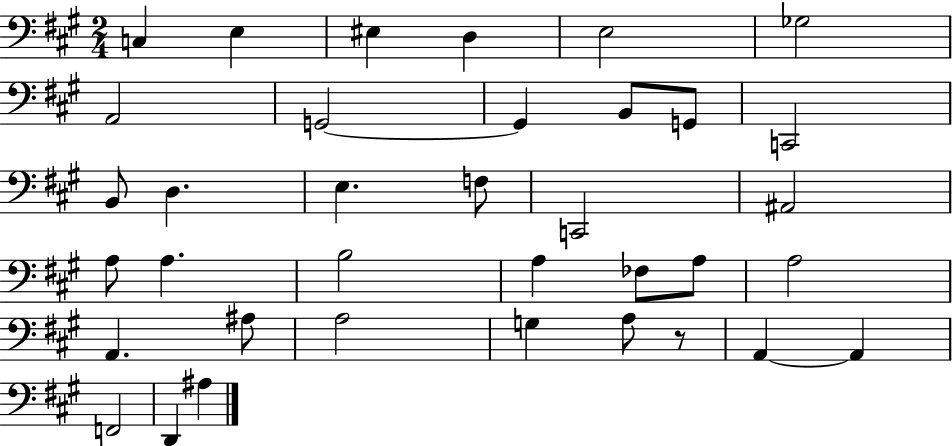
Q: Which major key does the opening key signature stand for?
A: A major